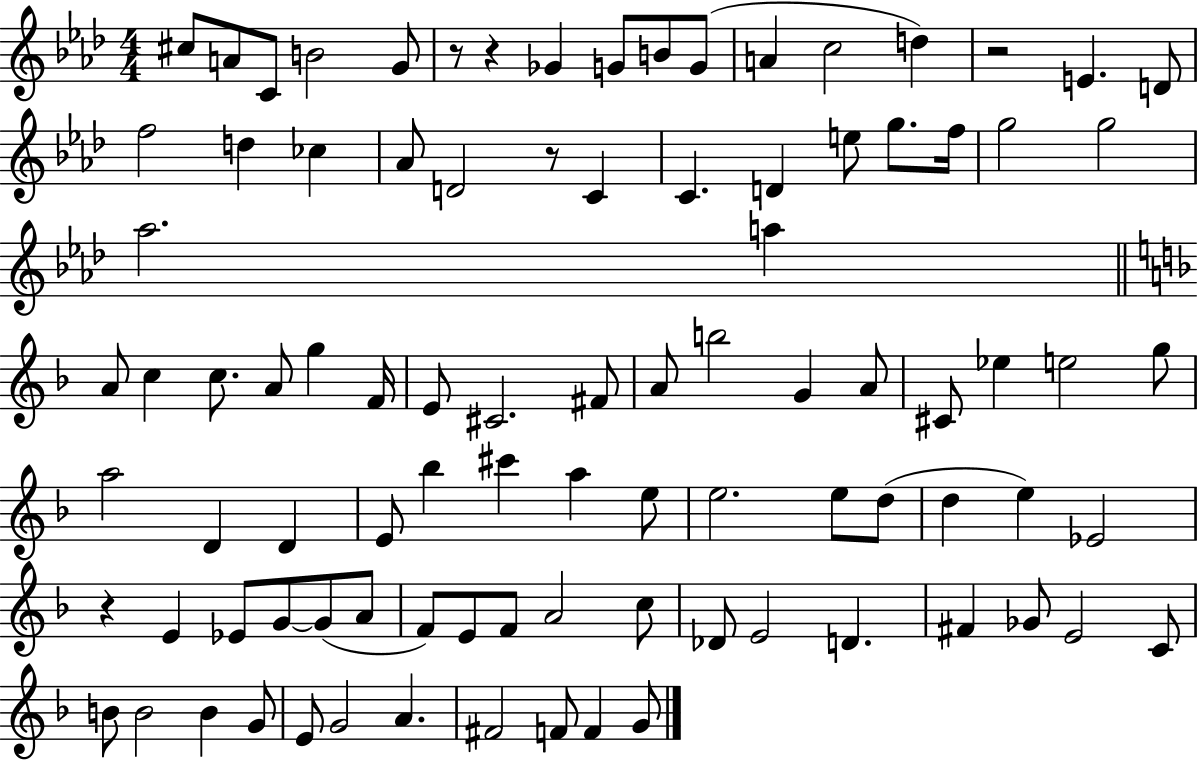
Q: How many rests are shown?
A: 5